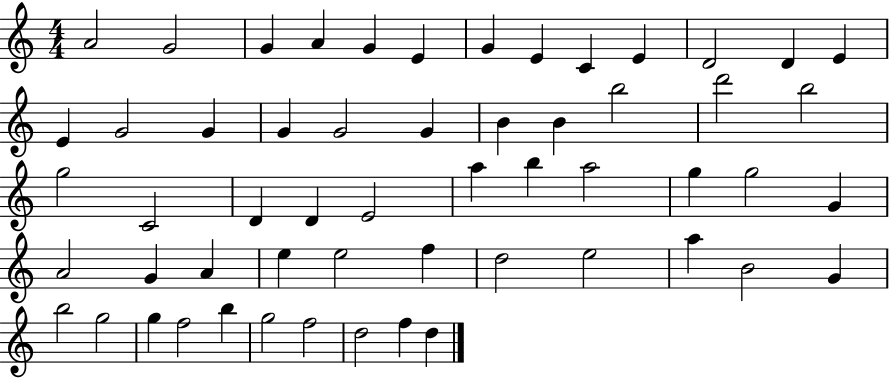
{
  \clef treble
  \numericTimeSignature
  \time 4/4
  \key c \major
  a'2 g'2 | g'4 a'4 g'4 e'4 | g'4 e'4 c'4 e'4 | d'2 d'4 e'4 | \break e'4 g'2 g'4 | g'4 g'2 g'4 | b'4 b'4 b''2 | d'''2 b''2 | \break g''2 c'2 | d'4 d'4 e'2 | a''4 b''4 a''2 | g''4 g''2 g'4 | \break a'2 g'4 a'4 | e''4 e''2 f''4 | d''2 e''2 | a''4 b'2 g'4 | \break b''2 g''2 | g''4 f''2 b''4 | g''2 f''2 | d''2 f''4 d''4 | \break \bar "|."
}